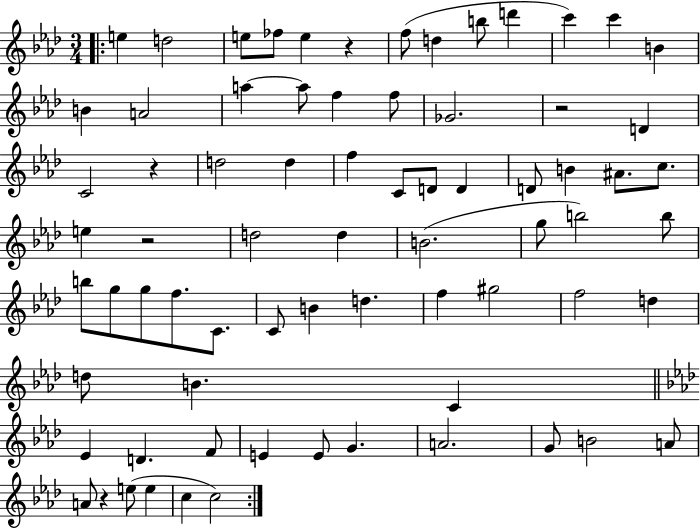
E5/q D5/h E5/e Fb5/e E5/q R/q F5/e D5/q B5/e D6/q C6/q C6/q B4/q B4/q A4/h A5/q A5/e F5/q F5/e Gb4/h. R/h D4/q C4/h R/q D5/h D5/q F5/q C4/e D4/e D4/q D4/e B4/q A#4/e. C5/e. E5/q R/h D5/h D5/q B4/h. G5/e B5/h B5/e B5/e G5/e G5/e F5/e. C4/e. C4/e B4/q D5/q. F5/q G#5/h F5/h D5/q D5/e B4/q. C4/q Eb4/q D4/q. F4/e E4/q E4/e G4/q. A4/h. G4/e B4/h A4/e A4/e R/q E5/e E5/q C5/q C5/h